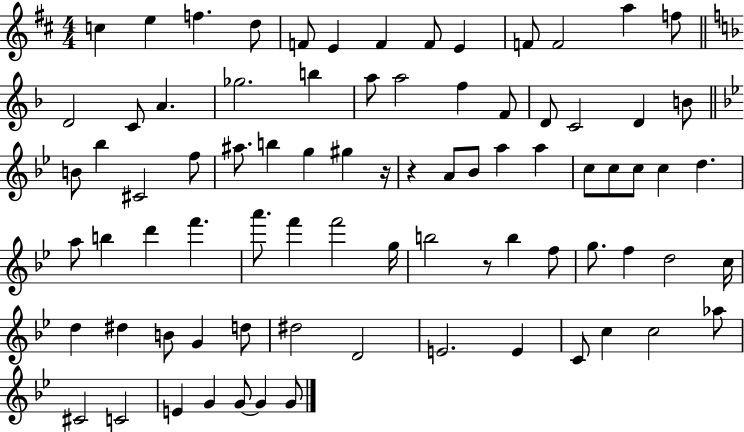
{
  \clef treble
  \numericTimeSignature
  \time 4/4
  \key d \major
  c''4 e''4 f''4. d''8 | f'8 e'4 f'4 f'8 e'4 | f'8 f'2 a''4 f''8 | \bar "||" \break \key f \major d'2 c'8 a'4. | ges''2. b''4 | a''8 a''2 f''4 f'8 | d'8 c'2 d'4 b'8 | \break \bar "||" \break \key bes \major b'8 bes''4 cis'2 f''8 | ais''8. b''4 g''4 gis''4 r16 | r4 a'8 bes'8 a''4 a''4 | c''8 c''8 c''8 c''4 d''4. | \break a''8 b''4 d'''4 f'''4. | a'''8. f'''4 f'''2 g''16 | b''2 r8 b''4 f''8 | g''8. f''4 d''2 c''16 | \break d''4 dis''4 b'8 g'4 d''8 | dis''2 d'2 | e'2. e'4 | c'8 c''4 c''2 aes''8 | \break cis'2 c'2 | e'4 g'4 g'8~ g'4 g'8 | \bar "|."
}